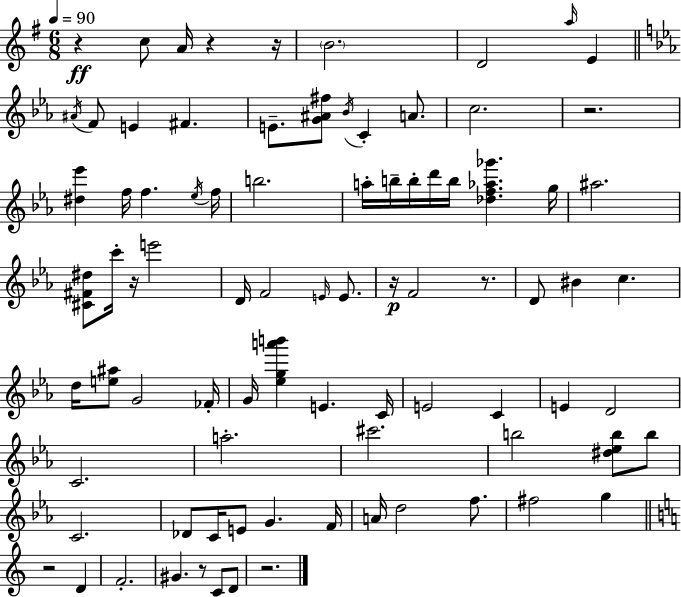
X:1
T:
M:6/8
L:1/8
Q:1/4=90
K:G
!ff!z2 c A/2 z2 z/2 | B6 | D4 {a/2} E2 ||
K:Eb
{/^A/2} F =E2 ^F3 | !tenuto!=E3/2 [G^A^f] {/B/2} .C2 =A3/2 | c6 | z6 |
[^de']2 f/2 f3 {/e/2} f/2 | =b6 | .=a/2 !tenuto!=b/2 .=b/2 d'/2 =b/2 [_df_a_g']3 =g/2 | ^a6 |
[^C^F^d] .=c'/2 z/2 =e'4 | D/2 F4 {=E/2} =E3/2 | !p!z/2 F4 z3/2 | D ^B2 c3 |
d/2 [=e^a] G4 ._F/2 | G/2 [eg=a'=b']2 =E3 C/2 | =E4 C2 | =E2 D4 |
C6 | .=a6 | ^c'6 | =b4 [^de=b] =b |
C6 | _D C/2 =E G3 F/2 | =A/2 d4 f3/2 | ^f4 g2 ||
K:C
z4 D2 | .F6 | ^G3 z C D | z6 |]